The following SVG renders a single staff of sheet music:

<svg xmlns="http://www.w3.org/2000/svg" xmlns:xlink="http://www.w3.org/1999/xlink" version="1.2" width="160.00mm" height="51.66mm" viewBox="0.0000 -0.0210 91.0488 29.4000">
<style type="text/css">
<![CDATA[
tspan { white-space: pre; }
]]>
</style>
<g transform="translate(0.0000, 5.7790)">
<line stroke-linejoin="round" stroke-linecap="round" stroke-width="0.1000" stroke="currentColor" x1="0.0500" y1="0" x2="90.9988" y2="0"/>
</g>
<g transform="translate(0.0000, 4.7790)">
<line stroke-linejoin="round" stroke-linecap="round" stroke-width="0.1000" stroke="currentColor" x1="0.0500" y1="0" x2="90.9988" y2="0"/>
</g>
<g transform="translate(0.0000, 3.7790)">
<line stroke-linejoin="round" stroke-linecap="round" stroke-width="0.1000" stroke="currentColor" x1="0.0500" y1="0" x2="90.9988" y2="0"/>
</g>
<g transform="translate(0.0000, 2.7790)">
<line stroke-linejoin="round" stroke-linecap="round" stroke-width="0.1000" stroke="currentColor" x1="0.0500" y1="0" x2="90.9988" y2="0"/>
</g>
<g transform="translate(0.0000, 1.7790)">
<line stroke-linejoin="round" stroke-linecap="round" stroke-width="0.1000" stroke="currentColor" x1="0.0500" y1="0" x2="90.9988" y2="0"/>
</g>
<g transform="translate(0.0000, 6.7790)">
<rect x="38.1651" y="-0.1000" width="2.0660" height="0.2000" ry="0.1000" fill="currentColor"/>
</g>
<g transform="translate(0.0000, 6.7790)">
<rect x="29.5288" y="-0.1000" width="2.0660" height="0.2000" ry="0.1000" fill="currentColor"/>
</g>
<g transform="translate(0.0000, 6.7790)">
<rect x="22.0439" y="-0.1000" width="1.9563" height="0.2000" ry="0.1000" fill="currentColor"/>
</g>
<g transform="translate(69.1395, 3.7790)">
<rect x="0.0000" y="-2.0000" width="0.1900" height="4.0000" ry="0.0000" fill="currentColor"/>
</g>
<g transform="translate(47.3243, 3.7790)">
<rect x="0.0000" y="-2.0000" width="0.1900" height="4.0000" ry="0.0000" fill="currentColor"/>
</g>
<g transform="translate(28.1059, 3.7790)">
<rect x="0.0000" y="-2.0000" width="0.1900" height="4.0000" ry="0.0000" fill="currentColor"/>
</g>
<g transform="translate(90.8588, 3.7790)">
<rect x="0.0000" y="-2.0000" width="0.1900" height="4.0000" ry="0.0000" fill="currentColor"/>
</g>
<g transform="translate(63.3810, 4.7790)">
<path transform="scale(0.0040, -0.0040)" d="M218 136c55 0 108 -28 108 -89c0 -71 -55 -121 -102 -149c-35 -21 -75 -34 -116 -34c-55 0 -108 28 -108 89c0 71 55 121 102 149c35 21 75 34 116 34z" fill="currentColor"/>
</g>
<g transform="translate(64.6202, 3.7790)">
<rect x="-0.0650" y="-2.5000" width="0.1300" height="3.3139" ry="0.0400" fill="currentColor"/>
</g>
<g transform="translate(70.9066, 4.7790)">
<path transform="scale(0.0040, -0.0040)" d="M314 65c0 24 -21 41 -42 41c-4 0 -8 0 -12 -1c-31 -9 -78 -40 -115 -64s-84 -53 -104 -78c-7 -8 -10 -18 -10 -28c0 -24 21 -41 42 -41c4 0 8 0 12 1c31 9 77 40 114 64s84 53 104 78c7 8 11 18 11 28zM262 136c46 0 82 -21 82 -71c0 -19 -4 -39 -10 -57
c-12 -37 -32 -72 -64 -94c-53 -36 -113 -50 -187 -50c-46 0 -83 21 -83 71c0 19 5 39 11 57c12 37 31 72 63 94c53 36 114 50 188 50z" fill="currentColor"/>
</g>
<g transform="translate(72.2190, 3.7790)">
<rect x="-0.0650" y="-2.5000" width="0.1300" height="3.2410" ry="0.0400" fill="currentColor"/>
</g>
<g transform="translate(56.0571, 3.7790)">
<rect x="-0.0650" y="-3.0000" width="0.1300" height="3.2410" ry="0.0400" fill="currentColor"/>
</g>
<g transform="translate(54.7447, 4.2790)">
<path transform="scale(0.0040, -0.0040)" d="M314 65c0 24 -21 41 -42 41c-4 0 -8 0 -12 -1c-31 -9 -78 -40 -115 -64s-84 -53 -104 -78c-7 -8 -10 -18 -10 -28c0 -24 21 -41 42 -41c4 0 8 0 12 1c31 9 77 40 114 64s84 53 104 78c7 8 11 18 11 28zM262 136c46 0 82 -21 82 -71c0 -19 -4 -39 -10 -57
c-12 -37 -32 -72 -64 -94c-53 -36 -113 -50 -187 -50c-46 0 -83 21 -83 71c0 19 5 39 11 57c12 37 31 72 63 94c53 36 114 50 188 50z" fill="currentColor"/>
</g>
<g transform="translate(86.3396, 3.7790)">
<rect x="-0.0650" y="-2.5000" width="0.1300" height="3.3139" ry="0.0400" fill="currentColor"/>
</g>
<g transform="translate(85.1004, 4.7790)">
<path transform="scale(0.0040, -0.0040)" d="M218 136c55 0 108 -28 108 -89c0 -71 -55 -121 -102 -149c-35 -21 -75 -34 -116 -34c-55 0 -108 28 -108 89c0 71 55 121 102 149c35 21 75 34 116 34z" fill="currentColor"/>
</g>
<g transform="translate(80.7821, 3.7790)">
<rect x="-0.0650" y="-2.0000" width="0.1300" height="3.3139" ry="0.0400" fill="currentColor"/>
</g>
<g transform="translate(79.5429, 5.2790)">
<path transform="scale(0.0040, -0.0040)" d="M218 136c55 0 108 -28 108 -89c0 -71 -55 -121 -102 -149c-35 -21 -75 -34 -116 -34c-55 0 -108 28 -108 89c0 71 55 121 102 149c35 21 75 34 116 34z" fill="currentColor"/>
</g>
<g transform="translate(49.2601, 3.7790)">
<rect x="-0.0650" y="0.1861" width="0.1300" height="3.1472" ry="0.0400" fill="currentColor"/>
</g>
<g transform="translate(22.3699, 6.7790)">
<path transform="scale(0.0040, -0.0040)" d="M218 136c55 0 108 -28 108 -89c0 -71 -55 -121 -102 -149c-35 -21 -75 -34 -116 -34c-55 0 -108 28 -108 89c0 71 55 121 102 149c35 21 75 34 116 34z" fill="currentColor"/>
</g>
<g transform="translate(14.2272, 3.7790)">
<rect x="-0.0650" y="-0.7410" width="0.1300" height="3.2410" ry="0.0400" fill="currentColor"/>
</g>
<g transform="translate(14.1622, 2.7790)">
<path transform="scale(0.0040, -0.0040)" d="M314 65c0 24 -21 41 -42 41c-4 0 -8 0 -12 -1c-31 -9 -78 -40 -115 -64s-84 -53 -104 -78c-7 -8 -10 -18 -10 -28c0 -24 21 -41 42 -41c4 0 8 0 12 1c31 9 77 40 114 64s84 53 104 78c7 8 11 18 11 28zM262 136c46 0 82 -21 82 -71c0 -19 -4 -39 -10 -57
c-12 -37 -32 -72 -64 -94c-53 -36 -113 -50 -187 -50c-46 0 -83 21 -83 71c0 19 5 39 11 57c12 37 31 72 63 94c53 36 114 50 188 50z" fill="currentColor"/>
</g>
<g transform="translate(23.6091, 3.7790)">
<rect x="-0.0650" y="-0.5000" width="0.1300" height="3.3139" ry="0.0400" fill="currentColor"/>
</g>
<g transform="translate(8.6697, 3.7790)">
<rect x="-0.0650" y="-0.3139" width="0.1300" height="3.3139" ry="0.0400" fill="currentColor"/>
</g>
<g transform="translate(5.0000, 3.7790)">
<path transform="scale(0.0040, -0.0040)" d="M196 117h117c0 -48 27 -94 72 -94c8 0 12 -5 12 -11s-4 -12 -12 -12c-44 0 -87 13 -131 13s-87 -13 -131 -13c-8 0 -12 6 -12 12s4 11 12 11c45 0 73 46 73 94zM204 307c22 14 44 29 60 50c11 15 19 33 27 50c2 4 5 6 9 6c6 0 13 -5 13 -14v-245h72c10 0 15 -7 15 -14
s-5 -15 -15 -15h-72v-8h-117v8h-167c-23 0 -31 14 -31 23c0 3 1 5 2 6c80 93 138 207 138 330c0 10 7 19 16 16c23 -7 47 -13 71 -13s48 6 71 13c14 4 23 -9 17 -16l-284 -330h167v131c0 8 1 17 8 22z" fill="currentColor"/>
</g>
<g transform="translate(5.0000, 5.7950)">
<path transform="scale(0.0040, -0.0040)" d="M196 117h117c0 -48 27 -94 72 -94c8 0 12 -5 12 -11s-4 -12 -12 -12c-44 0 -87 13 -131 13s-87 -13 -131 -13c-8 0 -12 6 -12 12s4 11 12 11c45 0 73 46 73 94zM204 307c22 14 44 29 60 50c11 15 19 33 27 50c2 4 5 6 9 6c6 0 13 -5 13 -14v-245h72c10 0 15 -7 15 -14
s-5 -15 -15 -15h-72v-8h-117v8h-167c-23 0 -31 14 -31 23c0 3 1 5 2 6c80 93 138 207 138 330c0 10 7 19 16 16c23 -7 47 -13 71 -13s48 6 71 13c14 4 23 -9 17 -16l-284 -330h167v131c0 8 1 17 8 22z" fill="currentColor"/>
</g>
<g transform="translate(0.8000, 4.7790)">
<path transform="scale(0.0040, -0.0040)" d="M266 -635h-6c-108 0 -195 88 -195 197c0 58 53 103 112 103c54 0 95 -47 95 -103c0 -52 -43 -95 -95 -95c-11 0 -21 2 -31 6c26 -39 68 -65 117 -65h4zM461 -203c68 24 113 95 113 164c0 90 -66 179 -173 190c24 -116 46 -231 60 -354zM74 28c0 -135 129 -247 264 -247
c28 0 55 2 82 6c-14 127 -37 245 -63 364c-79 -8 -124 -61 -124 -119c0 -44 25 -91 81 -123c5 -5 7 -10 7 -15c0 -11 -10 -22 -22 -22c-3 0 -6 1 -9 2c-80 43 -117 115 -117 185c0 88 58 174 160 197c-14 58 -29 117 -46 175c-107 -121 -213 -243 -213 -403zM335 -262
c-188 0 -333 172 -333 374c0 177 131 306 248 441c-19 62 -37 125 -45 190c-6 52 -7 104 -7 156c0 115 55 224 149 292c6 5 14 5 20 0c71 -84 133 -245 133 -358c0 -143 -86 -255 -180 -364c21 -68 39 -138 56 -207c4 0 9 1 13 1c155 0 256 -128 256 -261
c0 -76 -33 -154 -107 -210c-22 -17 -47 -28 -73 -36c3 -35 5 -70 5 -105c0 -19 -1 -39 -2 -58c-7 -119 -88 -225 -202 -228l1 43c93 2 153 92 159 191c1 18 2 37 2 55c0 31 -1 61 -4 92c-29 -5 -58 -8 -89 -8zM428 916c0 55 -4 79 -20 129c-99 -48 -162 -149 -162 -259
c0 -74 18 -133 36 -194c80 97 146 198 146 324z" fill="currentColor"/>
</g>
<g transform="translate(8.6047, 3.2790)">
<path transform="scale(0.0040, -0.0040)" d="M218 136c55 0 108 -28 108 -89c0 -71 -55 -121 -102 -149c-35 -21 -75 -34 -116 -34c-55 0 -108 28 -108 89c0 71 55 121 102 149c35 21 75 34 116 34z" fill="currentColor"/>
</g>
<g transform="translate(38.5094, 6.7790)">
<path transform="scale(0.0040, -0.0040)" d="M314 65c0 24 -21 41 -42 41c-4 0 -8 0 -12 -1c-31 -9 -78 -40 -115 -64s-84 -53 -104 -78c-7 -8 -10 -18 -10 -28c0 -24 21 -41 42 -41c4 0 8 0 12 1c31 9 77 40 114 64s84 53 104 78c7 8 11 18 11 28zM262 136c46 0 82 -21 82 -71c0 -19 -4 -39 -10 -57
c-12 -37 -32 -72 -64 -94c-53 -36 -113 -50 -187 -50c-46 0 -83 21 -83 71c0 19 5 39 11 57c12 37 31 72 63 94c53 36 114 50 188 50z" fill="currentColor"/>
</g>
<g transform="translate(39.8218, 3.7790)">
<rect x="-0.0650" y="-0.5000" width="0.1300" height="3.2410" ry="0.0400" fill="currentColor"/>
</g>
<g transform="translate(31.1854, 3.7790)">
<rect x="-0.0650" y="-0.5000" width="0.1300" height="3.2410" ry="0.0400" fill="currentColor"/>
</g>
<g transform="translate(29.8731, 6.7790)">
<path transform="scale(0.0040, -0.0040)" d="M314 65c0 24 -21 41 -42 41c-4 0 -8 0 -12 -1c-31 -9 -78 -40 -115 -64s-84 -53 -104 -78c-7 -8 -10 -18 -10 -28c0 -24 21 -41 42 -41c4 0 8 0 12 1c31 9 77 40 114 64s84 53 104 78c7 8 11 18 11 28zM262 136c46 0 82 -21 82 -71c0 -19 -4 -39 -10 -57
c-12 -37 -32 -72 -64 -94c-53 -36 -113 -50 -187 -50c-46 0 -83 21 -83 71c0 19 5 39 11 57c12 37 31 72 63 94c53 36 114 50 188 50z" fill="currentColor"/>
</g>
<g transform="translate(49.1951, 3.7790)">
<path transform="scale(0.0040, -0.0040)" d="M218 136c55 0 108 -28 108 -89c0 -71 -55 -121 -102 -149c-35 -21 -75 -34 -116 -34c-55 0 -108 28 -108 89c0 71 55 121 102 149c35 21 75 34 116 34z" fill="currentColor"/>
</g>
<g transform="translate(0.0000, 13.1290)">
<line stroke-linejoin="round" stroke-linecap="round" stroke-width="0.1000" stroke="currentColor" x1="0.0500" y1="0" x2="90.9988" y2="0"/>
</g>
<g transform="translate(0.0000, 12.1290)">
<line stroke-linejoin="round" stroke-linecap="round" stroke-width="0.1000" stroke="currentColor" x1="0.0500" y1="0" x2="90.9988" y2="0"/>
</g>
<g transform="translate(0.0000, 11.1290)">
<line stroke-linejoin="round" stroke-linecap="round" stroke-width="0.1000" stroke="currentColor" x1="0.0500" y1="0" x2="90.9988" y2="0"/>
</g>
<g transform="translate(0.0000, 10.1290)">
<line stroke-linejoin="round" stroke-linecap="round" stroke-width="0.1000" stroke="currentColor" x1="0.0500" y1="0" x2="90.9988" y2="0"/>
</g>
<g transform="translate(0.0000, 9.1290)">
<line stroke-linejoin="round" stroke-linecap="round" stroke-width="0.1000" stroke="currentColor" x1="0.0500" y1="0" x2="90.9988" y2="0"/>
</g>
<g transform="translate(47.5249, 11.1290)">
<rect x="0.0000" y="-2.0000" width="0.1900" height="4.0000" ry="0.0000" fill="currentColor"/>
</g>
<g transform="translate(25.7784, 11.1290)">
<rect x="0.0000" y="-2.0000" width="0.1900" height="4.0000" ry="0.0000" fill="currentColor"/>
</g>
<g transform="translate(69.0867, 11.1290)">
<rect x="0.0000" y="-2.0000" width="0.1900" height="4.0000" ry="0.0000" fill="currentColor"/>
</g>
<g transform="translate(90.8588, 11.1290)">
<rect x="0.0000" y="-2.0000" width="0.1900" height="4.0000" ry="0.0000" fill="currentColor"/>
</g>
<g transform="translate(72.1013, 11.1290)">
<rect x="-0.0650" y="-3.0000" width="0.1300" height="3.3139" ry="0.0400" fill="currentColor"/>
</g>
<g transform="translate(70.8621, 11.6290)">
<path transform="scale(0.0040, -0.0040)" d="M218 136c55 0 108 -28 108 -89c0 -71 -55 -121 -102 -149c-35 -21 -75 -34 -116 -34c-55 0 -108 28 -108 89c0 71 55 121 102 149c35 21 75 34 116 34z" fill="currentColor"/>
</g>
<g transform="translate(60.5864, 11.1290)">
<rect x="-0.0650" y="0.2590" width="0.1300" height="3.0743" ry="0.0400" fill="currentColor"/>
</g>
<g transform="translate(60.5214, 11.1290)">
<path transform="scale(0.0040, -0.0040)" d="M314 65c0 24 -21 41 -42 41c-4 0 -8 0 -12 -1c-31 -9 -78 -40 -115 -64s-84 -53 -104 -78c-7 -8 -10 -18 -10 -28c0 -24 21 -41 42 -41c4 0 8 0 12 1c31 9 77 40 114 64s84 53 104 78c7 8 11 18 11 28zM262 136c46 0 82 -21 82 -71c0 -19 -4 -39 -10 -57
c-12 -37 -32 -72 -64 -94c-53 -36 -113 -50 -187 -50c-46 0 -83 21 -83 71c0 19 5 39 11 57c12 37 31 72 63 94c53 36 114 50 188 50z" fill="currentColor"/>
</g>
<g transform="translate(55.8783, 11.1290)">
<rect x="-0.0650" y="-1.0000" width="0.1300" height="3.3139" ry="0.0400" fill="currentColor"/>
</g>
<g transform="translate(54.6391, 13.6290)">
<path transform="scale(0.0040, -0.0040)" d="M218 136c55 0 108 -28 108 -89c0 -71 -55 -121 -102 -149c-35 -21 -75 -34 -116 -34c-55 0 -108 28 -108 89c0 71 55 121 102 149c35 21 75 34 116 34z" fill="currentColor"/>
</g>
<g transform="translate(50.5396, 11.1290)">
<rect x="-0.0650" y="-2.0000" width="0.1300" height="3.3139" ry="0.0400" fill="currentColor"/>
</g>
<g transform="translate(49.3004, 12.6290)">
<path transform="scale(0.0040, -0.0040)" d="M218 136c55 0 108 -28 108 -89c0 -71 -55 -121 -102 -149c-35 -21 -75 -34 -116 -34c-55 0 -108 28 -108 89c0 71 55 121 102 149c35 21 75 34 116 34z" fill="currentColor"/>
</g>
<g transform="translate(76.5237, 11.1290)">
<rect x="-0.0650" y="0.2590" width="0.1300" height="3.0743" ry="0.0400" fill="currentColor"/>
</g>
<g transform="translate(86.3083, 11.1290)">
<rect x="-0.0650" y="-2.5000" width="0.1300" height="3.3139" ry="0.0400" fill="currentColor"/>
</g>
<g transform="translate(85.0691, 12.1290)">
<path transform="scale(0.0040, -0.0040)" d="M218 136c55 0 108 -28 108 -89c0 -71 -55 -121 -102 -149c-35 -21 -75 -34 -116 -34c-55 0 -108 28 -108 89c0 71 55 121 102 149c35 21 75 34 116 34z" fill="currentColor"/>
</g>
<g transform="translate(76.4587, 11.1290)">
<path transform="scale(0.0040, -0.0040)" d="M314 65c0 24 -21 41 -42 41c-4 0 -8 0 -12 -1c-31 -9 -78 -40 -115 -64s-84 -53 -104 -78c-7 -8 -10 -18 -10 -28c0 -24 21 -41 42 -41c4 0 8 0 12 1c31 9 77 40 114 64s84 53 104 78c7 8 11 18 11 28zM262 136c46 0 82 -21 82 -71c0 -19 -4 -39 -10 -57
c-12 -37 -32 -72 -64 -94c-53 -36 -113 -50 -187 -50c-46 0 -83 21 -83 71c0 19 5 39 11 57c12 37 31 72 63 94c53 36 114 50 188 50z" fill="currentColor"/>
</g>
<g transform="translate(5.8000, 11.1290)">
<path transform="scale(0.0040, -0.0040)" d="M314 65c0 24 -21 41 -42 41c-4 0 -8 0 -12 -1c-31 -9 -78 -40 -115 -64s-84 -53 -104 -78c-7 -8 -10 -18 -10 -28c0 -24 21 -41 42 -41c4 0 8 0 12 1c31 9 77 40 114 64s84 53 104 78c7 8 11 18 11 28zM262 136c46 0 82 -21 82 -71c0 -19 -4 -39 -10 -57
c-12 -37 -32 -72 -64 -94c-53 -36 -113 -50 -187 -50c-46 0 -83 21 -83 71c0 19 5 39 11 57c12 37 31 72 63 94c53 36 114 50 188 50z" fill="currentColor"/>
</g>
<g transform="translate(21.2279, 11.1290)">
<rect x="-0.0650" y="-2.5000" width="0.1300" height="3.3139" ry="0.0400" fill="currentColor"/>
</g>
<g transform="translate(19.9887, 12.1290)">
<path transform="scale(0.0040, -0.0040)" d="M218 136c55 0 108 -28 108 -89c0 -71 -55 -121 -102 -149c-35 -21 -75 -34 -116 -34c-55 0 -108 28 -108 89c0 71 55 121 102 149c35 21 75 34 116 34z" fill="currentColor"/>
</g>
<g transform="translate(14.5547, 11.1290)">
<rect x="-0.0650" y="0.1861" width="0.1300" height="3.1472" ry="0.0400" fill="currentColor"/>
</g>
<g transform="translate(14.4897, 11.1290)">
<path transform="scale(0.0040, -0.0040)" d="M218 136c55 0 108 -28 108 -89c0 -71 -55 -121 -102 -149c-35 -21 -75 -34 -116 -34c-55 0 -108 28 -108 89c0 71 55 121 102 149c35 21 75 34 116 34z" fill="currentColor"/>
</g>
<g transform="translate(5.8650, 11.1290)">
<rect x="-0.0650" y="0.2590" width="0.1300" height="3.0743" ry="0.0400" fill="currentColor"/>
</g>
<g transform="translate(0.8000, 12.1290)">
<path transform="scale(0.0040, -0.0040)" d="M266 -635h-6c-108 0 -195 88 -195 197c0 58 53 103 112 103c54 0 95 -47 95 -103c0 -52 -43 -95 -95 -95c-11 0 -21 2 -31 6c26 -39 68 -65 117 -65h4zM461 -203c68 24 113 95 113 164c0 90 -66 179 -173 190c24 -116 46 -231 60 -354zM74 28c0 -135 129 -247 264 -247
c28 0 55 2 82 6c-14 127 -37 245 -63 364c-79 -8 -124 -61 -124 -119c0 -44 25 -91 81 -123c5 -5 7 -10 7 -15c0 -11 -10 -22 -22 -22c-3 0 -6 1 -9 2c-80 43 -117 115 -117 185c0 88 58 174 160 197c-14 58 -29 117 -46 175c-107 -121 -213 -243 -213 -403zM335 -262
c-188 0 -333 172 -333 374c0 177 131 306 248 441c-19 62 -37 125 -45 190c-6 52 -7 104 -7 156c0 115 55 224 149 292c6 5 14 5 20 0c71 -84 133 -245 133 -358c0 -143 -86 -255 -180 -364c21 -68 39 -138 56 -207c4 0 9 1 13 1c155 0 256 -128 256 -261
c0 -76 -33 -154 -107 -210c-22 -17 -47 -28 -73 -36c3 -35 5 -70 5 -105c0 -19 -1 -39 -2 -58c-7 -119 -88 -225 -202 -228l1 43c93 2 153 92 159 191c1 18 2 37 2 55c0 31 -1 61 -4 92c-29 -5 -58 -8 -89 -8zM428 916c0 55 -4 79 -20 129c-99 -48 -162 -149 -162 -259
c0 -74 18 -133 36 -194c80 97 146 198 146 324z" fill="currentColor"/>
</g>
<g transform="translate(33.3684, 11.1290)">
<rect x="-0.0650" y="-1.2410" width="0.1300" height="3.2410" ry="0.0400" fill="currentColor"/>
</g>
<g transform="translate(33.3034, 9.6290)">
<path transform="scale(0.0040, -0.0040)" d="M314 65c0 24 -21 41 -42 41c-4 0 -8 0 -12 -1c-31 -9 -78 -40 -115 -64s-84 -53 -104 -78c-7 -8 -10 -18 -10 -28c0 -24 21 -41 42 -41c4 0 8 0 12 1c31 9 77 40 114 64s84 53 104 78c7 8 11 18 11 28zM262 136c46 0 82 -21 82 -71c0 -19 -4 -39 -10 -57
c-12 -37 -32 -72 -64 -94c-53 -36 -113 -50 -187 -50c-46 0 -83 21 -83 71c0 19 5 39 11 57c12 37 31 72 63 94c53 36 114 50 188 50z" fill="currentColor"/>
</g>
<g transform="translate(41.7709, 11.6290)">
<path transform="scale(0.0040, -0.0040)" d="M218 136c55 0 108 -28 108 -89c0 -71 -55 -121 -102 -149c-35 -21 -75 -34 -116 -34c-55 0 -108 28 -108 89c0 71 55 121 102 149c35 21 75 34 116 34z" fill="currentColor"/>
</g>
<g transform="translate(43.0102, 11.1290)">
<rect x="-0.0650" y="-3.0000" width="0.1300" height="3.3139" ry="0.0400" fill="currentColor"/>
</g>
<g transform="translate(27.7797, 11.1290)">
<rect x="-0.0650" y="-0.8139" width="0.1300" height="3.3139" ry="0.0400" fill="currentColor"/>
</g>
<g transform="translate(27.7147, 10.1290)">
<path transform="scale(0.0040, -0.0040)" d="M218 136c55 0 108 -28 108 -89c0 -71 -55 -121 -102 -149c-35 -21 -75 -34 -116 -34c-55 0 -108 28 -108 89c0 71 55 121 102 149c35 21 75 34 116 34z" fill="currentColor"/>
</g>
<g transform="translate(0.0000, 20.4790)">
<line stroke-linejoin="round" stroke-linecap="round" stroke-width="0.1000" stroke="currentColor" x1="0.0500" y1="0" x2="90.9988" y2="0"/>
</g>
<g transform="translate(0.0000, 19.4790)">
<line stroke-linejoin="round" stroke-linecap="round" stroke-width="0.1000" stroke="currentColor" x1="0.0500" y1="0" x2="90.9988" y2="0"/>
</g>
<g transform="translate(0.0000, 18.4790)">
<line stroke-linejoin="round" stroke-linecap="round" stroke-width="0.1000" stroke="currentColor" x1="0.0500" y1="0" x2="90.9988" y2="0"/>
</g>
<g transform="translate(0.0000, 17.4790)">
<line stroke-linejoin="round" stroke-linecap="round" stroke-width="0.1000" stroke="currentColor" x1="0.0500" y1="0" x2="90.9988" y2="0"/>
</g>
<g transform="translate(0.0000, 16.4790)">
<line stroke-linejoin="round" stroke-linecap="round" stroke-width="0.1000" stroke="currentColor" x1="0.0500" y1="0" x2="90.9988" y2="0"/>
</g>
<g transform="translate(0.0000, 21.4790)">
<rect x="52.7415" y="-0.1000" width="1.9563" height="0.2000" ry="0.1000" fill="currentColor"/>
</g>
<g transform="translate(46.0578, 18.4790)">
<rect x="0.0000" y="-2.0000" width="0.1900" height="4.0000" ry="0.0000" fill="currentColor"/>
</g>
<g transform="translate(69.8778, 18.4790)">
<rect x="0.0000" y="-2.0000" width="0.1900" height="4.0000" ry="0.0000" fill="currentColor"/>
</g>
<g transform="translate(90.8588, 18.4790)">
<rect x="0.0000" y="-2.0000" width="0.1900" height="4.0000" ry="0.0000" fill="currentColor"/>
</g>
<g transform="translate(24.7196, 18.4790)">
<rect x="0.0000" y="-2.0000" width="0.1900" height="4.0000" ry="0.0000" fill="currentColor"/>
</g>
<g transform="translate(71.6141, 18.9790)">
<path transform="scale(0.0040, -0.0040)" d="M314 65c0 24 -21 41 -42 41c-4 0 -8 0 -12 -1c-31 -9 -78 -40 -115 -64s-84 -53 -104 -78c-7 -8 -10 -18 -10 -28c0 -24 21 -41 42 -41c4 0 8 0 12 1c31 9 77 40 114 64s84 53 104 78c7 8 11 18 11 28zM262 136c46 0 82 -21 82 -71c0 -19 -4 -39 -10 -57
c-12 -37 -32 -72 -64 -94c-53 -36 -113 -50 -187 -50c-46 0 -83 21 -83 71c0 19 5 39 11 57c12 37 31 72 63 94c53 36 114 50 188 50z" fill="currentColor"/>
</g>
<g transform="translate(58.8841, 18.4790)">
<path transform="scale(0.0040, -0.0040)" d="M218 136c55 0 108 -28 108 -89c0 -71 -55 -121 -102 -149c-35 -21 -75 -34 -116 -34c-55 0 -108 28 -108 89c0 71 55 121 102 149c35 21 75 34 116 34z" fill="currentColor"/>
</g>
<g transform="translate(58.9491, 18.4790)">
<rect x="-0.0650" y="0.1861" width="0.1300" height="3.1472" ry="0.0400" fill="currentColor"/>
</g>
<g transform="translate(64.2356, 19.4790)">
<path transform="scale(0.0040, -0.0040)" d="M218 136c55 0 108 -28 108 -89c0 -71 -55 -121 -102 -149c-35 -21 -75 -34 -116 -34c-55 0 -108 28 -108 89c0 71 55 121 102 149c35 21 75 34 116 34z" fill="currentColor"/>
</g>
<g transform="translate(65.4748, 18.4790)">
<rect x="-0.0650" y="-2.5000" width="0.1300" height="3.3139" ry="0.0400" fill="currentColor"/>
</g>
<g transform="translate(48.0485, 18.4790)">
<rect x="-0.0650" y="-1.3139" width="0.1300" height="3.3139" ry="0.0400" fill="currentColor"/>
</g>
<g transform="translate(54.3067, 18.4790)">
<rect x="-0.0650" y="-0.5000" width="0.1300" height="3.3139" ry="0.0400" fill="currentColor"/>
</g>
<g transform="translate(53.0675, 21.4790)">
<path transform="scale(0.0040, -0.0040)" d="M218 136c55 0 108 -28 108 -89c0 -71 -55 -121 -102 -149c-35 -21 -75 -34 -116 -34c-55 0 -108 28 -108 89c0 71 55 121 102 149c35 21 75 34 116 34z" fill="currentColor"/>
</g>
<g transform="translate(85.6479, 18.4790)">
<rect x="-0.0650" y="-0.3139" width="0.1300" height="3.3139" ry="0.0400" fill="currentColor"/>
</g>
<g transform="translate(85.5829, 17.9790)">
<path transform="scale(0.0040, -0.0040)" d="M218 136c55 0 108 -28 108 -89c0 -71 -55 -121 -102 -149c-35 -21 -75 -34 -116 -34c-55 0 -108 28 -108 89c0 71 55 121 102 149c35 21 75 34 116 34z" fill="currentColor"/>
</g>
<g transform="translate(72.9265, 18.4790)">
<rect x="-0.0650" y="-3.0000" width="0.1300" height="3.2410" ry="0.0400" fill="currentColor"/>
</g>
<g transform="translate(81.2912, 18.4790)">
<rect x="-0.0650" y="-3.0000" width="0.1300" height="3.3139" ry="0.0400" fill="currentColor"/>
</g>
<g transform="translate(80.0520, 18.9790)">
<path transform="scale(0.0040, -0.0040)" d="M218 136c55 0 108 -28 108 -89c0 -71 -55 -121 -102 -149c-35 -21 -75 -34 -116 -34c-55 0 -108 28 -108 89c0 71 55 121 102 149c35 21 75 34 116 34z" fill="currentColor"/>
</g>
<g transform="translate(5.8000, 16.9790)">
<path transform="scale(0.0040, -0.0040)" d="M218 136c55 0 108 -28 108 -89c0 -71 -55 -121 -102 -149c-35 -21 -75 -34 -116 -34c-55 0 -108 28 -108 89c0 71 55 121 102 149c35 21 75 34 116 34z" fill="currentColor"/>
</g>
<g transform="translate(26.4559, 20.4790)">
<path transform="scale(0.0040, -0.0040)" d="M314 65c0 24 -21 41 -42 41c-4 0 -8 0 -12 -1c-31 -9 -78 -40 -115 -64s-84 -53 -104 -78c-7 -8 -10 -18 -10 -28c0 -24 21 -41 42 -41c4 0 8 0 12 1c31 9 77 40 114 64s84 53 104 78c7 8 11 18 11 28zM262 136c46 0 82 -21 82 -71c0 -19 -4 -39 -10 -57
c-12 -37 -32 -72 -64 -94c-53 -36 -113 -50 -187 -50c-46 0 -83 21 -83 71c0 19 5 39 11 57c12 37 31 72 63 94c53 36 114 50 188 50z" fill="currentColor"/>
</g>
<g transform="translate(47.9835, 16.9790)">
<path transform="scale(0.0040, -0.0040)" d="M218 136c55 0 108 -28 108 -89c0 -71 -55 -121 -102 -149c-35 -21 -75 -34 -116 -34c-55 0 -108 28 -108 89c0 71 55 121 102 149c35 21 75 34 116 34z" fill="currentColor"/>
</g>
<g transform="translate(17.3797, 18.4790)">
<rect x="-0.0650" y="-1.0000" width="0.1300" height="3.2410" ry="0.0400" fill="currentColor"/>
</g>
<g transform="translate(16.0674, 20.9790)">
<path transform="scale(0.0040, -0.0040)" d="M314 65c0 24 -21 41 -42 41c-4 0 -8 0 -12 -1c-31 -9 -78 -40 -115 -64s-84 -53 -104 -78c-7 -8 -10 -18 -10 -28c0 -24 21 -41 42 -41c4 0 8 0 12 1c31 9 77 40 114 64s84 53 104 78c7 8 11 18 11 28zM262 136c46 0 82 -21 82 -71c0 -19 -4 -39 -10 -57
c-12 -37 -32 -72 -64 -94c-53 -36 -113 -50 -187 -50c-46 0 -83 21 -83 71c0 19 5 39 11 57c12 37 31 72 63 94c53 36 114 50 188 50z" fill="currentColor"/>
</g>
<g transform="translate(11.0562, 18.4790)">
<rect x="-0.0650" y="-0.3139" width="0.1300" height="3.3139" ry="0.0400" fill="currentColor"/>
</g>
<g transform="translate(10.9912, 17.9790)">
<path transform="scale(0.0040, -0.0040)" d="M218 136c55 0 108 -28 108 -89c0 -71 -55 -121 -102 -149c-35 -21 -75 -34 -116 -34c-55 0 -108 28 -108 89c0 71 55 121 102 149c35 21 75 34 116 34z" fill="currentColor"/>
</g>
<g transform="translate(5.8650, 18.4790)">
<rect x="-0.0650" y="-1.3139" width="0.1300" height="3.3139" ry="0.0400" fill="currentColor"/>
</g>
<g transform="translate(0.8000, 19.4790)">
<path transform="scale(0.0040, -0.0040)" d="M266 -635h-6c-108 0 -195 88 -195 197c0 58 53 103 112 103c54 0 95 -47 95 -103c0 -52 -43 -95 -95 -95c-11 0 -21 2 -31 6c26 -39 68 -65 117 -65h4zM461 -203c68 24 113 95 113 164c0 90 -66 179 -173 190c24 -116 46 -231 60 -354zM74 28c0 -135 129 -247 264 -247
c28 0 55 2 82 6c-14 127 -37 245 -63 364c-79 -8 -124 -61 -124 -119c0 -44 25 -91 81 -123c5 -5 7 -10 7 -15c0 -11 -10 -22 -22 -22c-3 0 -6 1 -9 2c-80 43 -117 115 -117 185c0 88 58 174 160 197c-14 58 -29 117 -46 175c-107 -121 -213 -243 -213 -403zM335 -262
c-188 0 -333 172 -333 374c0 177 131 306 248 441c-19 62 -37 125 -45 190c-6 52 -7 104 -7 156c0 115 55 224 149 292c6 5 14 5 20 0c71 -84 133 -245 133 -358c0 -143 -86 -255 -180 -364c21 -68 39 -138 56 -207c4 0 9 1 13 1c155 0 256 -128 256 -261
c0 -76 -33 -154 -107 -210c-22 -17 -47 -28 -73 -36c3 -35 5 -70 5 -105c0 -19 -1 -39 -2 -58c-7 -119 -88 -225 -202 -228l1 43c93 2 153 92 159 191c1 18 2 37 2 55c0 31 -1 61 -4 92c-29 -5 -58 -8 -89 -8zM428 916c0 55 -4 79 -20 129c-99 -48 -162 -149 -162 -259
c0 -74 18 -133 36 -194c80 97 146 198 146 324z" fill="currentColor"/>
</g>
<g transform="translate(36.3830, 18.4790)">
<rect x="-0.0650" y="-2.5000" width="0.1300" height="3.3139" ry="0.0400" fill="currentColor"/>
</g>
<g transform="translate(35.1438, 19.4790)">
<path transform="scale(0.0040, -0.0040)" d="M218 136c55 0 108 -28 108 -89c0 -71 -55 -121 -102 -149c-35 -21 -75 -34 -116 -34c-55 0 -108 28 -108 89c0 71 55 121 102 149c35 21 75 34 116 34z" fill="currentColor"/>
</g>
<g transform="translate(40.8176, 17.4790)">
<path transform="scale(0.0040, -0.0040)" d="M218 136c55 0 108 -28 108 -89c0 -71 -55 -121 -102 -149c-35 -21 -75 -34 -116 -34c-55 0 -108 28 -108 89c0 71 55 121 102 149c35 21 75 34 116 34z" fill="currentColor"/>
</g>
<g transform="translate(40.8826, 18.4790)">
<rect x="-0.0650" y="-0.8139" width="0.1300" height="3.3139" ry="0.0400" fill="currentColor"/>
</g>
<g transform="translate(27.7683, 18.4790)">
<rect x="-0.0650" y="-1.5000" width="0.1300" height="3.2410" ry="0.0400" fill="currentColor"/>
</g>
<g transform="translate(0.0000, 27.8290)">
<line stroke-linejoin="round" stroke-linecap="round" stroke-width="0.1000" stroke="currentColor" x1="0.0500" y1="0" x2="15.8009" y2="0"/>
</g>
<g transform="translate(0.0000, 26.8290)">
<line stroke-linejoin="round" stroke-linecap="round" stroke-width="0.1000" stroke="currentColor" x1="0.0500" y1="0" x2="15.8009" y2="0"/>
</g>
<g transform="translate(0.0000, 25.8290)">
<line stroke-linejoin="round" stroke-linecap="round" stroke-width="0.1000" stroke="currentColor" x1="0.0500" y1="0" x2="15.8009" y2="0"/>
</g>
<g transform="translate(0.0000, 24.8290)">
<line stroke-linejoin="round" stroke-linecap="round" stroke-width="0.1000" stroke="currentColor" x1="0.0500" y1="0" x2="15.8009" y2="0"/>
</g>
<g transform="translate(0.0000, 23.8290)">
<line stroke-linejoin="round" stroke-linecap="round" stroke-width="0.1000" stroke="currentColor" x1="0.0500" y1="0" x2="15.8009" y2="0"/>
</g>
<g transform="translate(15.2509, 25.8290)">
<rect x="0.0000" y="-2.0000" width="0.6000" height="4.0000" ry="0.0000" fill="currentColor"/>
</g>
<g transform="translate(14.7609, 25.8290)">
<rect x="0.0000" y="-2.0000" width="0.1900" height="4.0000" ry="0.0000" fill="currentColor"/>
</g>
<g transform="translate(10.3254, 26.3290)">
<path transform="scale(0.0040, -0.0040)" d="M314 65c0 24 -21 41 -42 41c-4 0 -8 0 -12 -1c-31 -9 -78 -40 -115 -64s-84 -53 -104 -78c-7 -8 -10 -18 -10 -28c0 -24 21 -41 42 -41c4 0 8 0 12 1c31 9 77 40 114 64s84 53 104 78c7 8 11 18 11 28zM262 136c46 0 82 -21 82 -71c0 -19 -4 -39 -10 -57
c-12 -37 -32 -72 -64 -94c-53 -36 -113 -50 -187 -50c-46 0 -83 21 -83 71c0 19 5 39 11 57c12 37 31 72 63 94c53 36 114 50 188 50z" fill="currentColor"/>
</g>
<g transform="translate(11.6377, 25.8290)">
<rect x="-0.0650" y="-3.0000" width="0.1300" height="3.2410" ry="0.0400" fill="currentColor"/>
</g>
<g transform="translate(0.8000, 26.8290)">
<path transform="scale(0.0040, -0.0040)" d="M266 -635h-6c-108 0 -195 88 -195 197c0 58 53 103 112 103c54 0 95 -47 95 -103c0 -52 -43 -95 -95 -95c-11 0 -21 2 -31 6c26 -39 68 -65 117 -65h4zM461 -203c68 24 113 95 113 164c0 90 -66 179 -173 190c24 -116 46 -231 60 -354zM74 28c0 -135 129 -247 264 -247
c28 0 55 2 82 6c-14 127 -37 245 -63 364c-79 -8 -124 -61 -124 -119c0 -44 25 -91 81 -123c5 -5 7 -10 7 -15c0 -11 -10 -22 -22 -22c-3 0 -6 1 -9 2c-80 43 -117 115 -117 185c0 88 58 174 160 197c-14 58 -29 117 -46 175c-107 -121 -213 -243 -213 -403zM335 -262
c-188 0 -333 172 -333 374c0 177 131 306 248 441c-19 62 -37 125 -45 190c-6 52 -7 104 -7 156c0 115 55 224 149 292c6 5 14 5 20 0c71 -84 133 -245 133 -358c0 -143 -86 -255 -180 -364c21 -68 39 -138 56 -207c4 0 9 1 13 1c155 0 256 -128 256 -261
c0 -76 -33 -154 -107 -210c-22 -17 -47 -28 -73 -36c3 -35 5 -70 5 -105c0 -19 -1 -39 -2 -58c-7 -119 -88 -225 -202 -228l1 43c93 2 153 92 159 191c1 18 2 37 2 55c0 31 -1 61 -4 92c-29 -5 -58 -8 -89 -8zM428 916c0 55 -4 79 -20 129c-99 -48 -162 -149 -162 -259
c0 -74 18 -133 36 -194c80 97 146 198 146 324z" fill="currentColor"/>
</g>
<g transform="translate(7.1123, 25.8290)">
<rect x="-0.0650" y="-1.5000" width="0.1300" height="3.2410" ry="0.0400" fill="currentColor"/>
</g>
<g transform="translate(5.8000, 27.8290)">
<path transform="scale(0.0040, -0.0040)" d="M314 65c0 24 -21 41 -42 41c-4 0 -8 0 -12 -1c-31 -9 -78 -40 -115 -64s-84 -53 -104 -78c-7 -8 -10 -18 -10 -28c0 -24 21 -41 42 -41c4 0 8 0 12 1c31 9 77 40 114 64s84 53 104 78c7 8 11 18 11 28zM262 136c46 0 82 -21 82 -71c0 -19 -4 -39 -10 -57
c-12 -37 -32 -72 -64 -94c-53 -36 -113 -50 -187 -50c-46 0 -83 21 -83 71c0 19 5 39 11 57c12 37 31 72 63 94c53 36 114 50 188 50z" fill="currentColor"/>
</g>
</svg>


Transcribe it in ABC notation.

X:1
T:
M:4/4
L:1/8
K:C
c2 d4 C2 | C4 C4 | B2 A4 G2 | G4 F2 G2 |
B4 B2 G2 | d2 e4 A2 | F2 D2 B4 | A2 B4 G2 |
e2 c2 D4 | E4 G2 d2 | e2 C2 B2 G2 | A4 A2 c2 |
E4 A4 |]